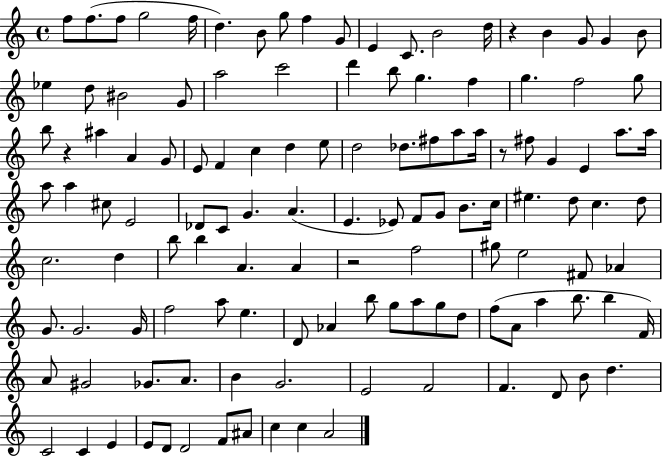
{
  \clef treble
  \time 4/4
  \defaultTimeSignature
  \key c \major
  f''8 f''8.( f''8 g''2 f''16 | d''4.) b'8 g''8 f''4 g'8 | e'4 c'8. b'2 d''16 | r4 b'4 g'8 g'4 b'8 | \break ees''4 d''8 bis'2 g'8 | a''2 c'''2 | d'''4 b''8 g''4. f''4 | g''4. f''2 g''8 | \break b''8 r4 ais''4 a'4 g'8 | e'8 f'4 c''4 d''4 e''8 | d''2 des''8. fis''8 a''8 a''16 | r8 fis''8 g'4 e'4 a''8. a''16 | \break a''8 a''4 cis''8 e'2 | des'8 c'8 g'4. a'4.( | e'4. ees'8) f'8 g'8 b'8. c''16 | eis''4. d''8 c''4. d''8 | \break c''2. d''4 | b''8 b''4 a'4. a'4 | r2 f''2 | gis''8 e''2 fis'8 aes'4 | \break g'8. g'2. g'16 | f''2 a''8 e''4. | d'8 aes'4 b''8 g''8 a''8 g''8 d''8 | f''8( a'8 a''4 b''8. b''4 f'16) | \break a'8 gis'2 ges'8. a'8. | b'4 g'2. | e'2 f'2 | f'4. d'8 b'8 d''4. | \break c'2 c'4 e'4 | e'8 d'8 d'2 f'8 ais'8 | c''4 c''4 a'2 | \bar "|."
}